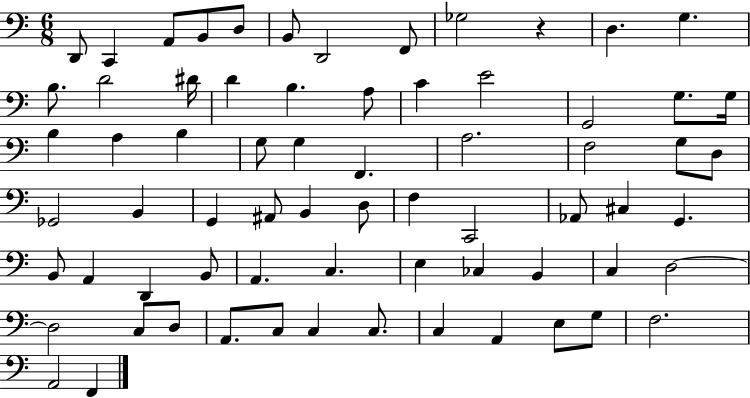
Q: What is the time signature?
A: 6/8